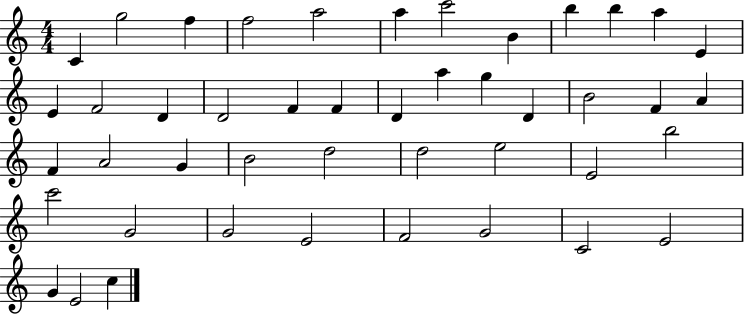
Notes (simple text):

C4/q G5/h F5/q F5/h A5/h A5/q C6/h B4/q B5/q B5/q A5/q E4/q E4/q F4/h D4/q D4/h F4/q F4/q D4/q A5/q G5/q D4/q B4/h F4/q A4/q F4/q A4/h G4/q B4/h D5/h D5/h E5/h E4/h B5/h C6/h G4/h G4/h E4/h F4/h G4/h C4/h E4/h G4/q E4/h C5/q